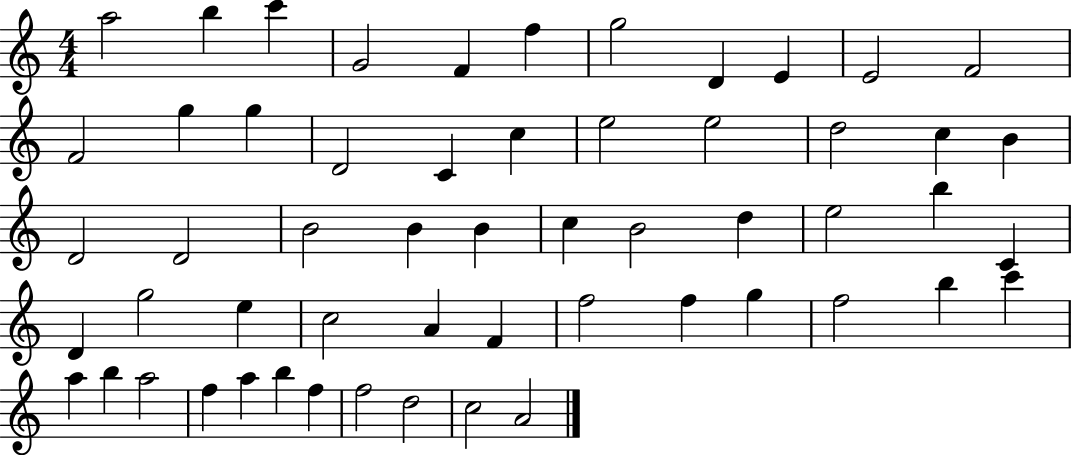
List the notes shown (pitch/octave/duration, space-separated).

A5/h B5/q C6/q G4/h F4/q F5/q G5/h D4/q E4/q E4/h F4/h F4/h G5/q G5/q D4/h C4/q C5/q E5/h E5/h D5/h C5/q B4/q D4/h D4/h B4/h B4/q B4/q C5/q B4/h D5/q E5/h B5/q C4/q D4/q G5/h E5/q C5/h A4/q F4/q F5/h F5/q G5/q F5/h B5/q C6/q A5/q B5/q A5/h F5/q A5/q B5/q F5/q F5/h D5/h C5/h A4/h